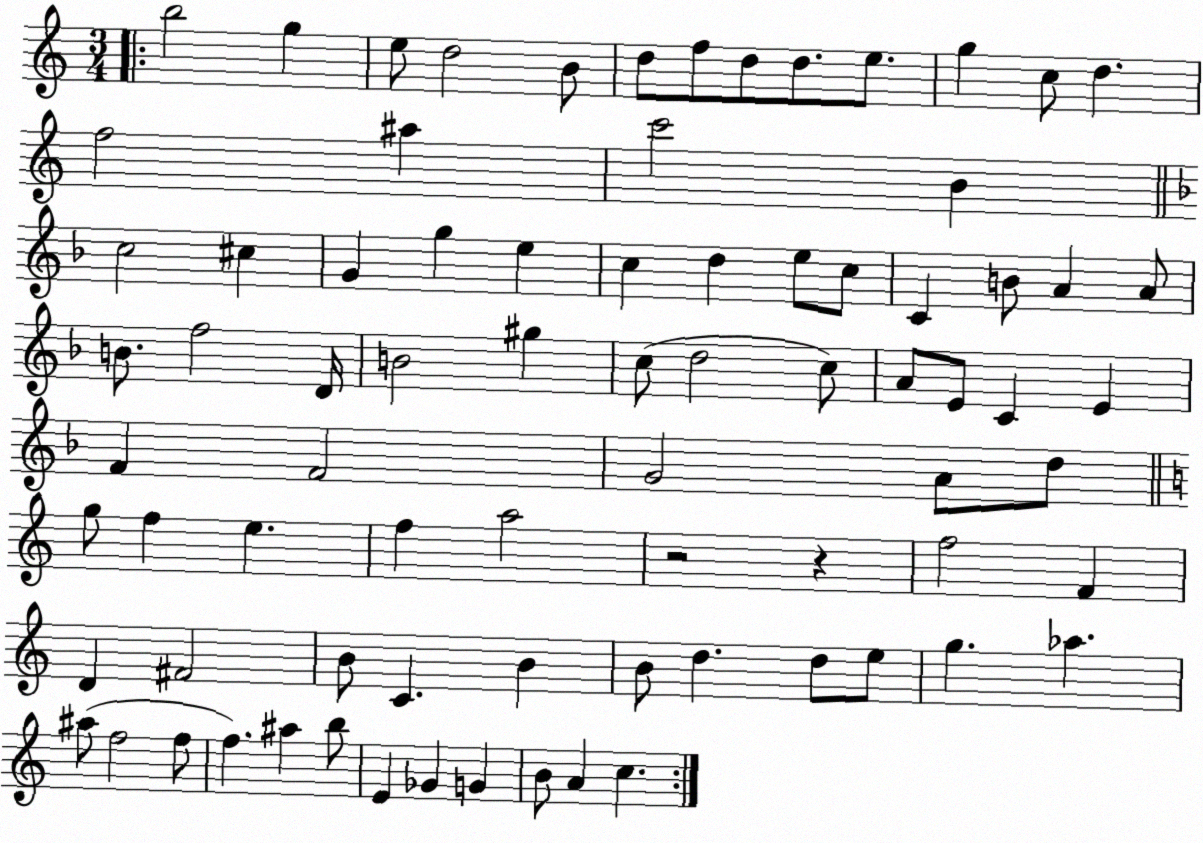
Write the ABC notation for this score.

X:1
T:
M:3/4
L:1/8
K:C
|: b4 g2 | e d4 B | d f d d3/2 e3/2 | g2 c d3 |
f4 ^a2 | c'4 B2 ||
K:F
c4 ^c2 | G2 g2 e2 | c2 d2 e c | C2 =B A2 A |
=B3/2 f4 D/2 | =B4 ^g2 | (c d4 c) | A E C2 E2 |
F2 F4 | G4 A d ||
K:C
g f2 e3 | f2 a4 | z4 z2 | f4 F2 |
D2 ^F4 | B C3 B2 | B d3 d e | g3 _a3 |
(^a f4 f | f3) ^a2 b | E2 _G2 =G2 | B A2 c3 :|